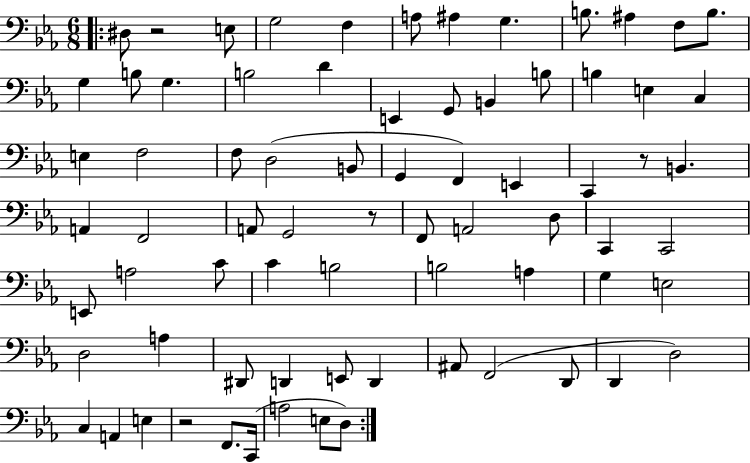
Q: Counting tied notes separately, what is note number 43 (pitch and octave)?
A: E2